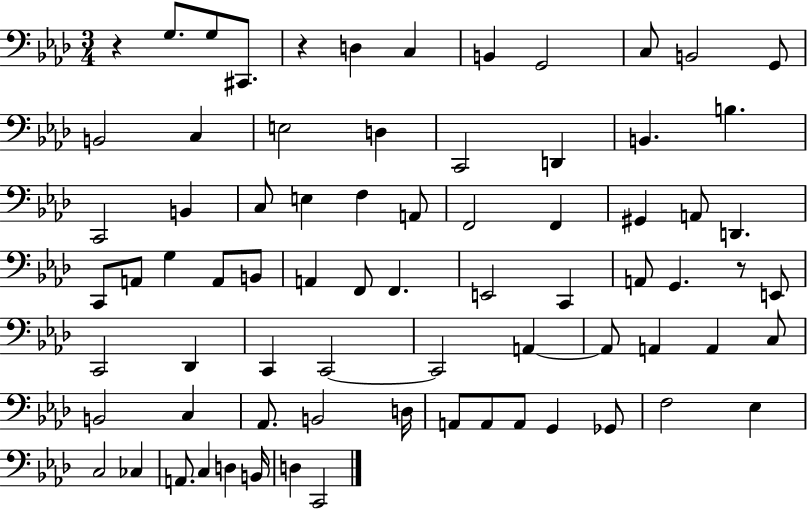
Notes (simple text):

R/q G3/e. G3/e C#2/e. R/q D3/q C3/q B2/q G2/h C3/e B2/h G2/e B2/h C3/q E3/h D3/q C2/h D2/q B2/q. B3/q. C2/h B2/q C3/e E3/q F3/q A2/e F2/h F2/q G#2/q A2/e D2/q. C2/e A2/e G3/q A2/e B2/e A2/q F2/e F2/q. E2/h C2/q A2/e G2/q. R/e E2/e C2/h Db2/q C2/q C2/h C2/h A2/q A2/e A2/q A2/q C3/e B2/h C3/q Ab2/e. B2/h D3/s A2/e A2/e A2/e G2/q Gb2/e F3/h Eb3/q C3/h Cb3/q A2/e. C3/q D3/q B2/s D3/q C2/h